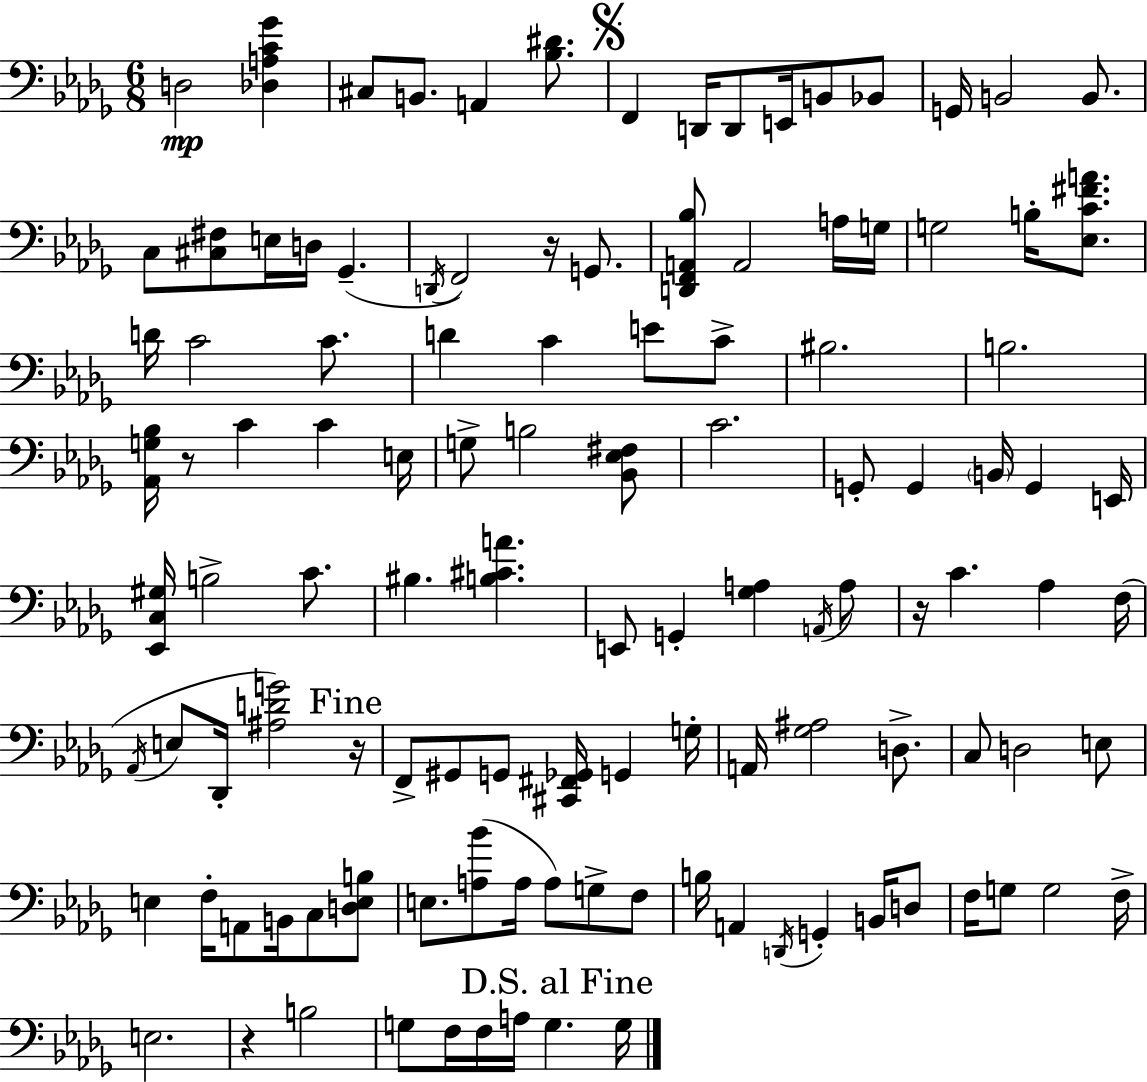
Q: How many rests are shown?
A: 5